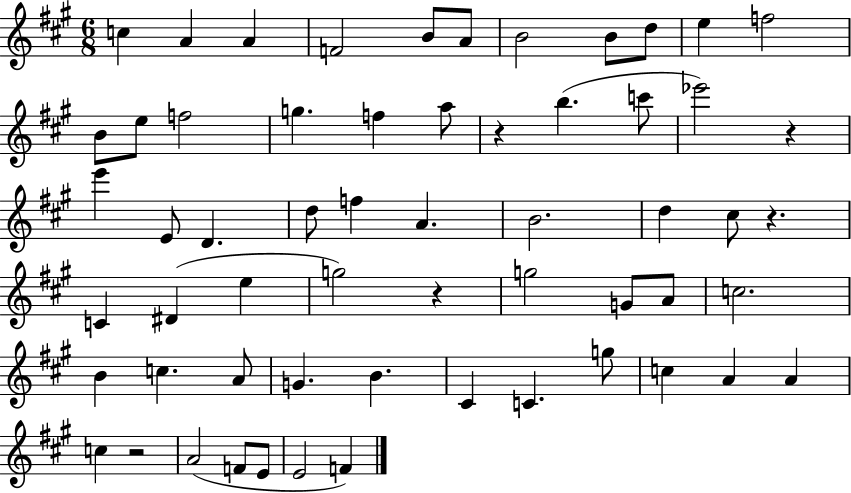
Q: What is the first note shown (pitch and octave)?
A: C5